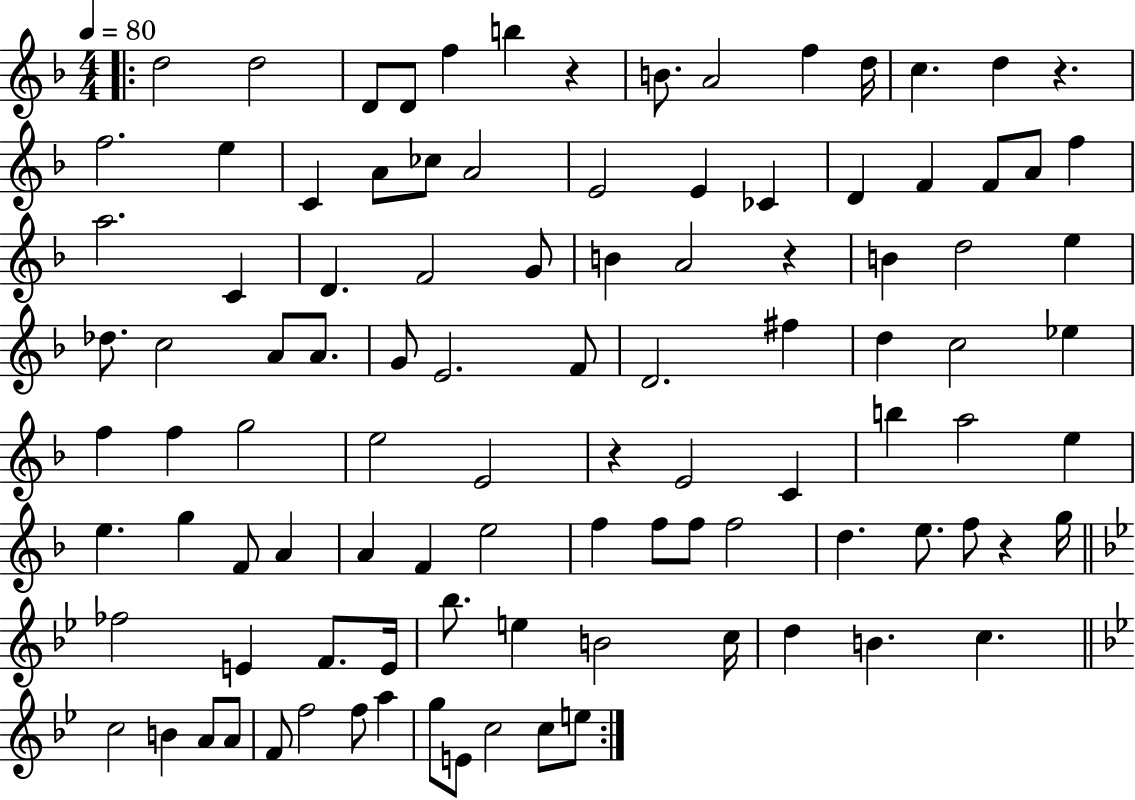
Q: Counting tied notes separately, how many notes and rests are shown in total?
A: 102